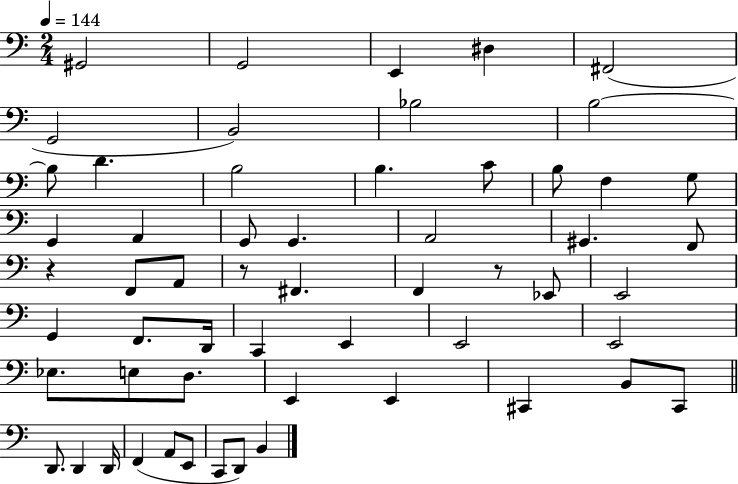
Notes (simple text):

G#2/h G2/h E2/q D#3/q F#2/h G2/h B2/h Bb3/h B3/h B3/e D4/q. B3/h B3/q. C4/e B3/e F3/q G3/e G2/q A2/q G2/e G2/q. A2/h G#2/q. F2/e R/q F2/e A2/e R/e F#2/q. F2/q R/e Eb2/e E2/h G2/q F2/e. D2/s C2/q E2/q E2/h E2/h Eb3/e. E3/e D3/e. E2/q E2/q C#2/q B2/e C#2/e D2/e. D2/q D2/s F2/q A2/e E2/e C2/e D2/e B2/q